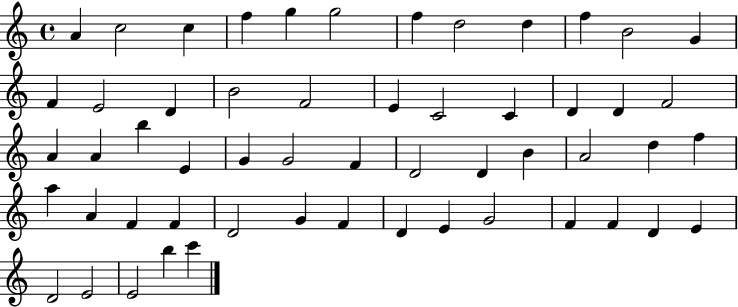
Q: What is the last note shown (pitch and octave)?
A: C6